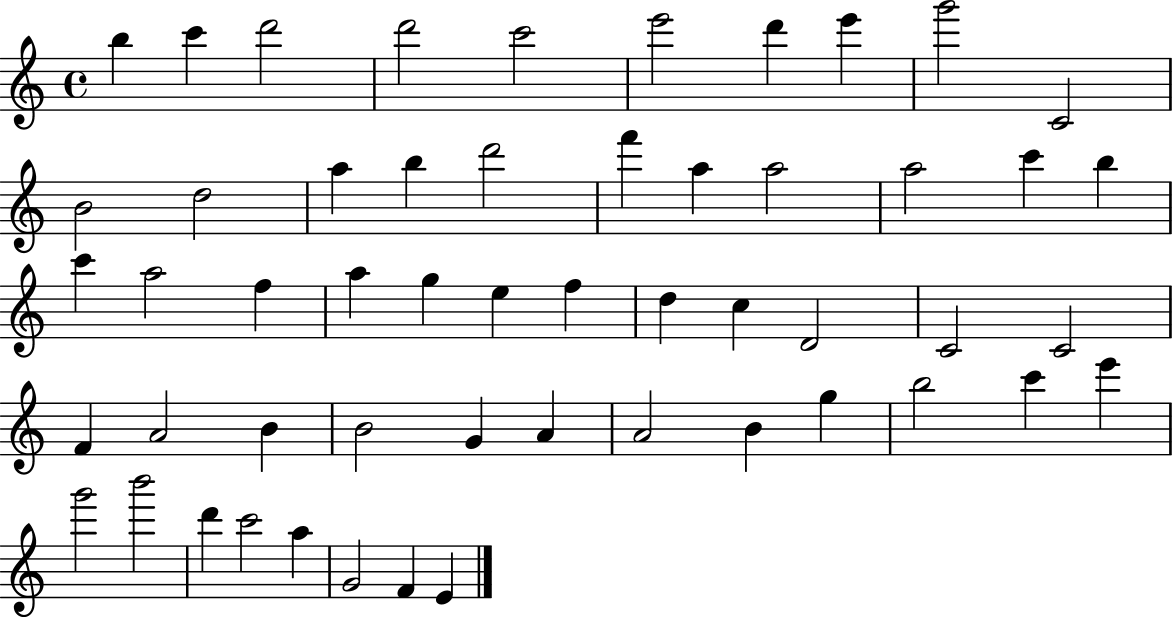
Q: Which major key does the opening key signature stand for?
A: C major